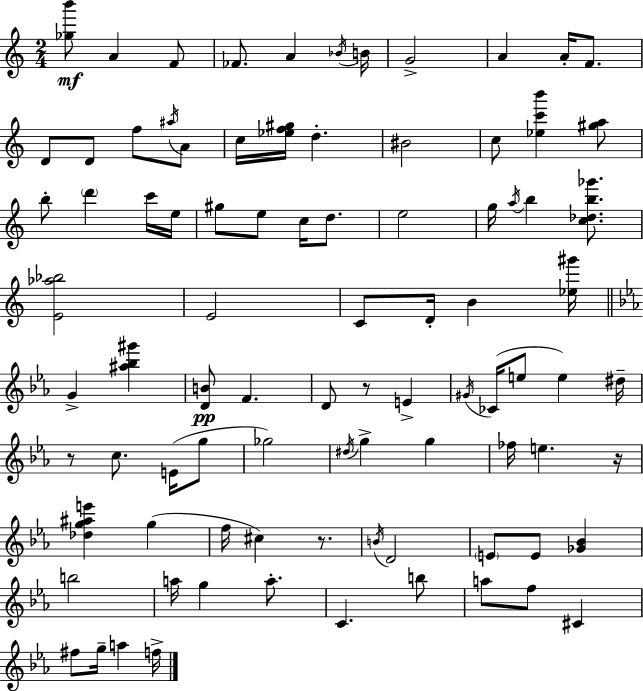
{
  \clef treble
  \numericTimeSignature
  \time 2/4
  \key c \major
  <ges'' b'''>8\mf a'4 f'8 | fes'8. a'4 \acciaccatura { bes'16 } b'16 | g'2-> | a'4 a'16-. f'8. | \break d'8 d'8 f''8 \acciaccatura { ais''16 } a'8 | c''16 <ees'' f'' gis''>16 d''4.-. | bis'2 | c''8 <ees'' c''' b'''>4 <gis'' a''>8 | \break b''8-. \parenthesize d'''4 c'''16 e''16 | gis''8 e''8 c''16 d''8. | e''2 | g''16 \acciaccatura { a''16 } b''4 <c'' des'' b'' ges'''>8. | \break <e' aes'' bes''>2 | e'2 | c'8 d'16-. b'4 <ees'' gis'''>16 | \bar "||" \break \key ees \major g'4-> <ais'' bes'' gis'''>4 | <d' b'>8\pp f'4. | d'8 r8 e'4-> | \acciaccatura { gis'16 }( ces'16 e''8 e''4) dis''16-- | \break r8 c''8. e'16( g''8 | ges''2) | \acciaccatura { dis''16 } g''4-> g''4 | fes''16 e''4. r16 | \break <des'' g'' ais'' e'''>4 g''4( | f''16 cis''4) r8. | \acciaccatura { b'16 } d'2 | \parenthesize e'8 e'8 <ges' bes'>4 | \break b''2 | a''16 g''4 a''8.-. | c'4. b''8 | a''8 f''8 cis'4 | \break fis''8 g''16-- a''4 f''16-> | \bar "|."
}